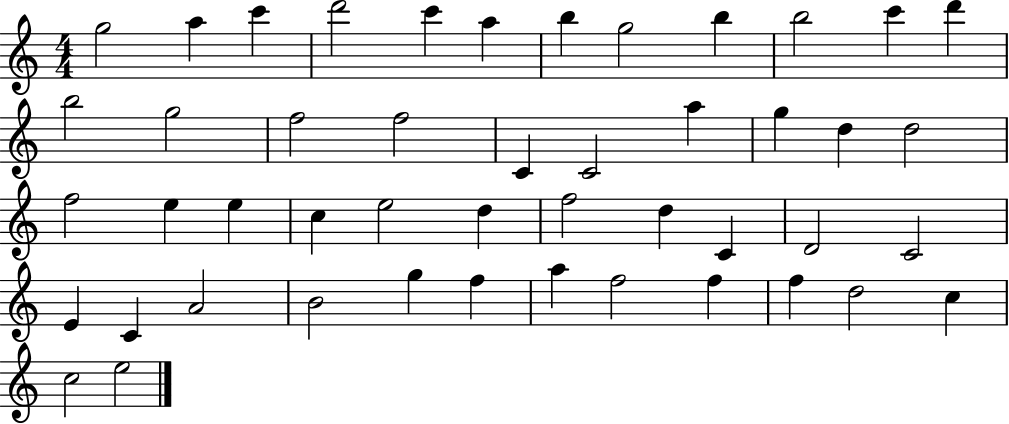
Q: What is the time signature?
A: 4/4